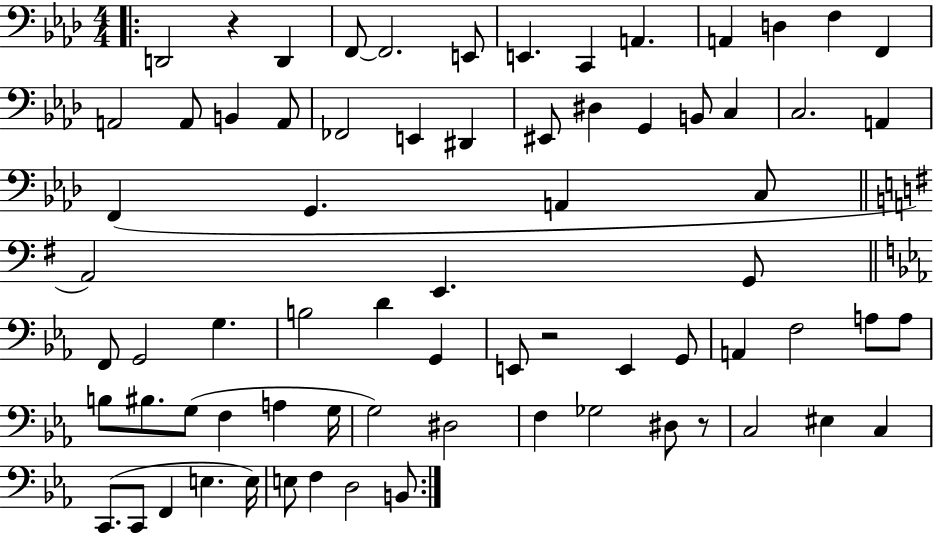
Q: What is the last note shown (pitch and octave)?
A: B2